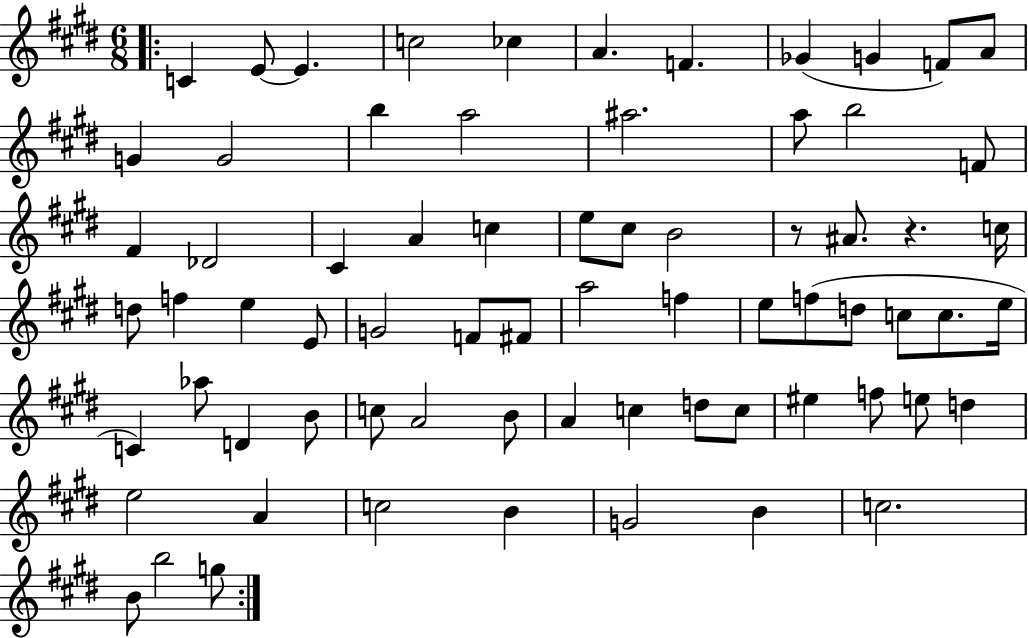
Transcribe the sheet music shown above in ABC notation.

X:1
T:
M:6/8
L:1/8
K:E
|: =C2 E- E3 | =c4 _c2 | A3 =F3 | (_G2 =G2 =F) A |
=G2 =G4 | b2 a4 | ^a6 | a b4 =F |
F2 _D4 | C2 A2 =c2 | e c B4 | z ^A3/2 z3 =c/2 |
=d =f2 e2 E | =G4 =F ^F | a4 =f2 | e (=f =d =c =c3/2 e/2 |
=C2) _a =D2 B | =c A4 B | A2 =c2 =d =c | ^e2 =f =e =d2 |
e4 A2 | =c4 B2 | =G4 B2 | =c6 |
B b4 =g :|